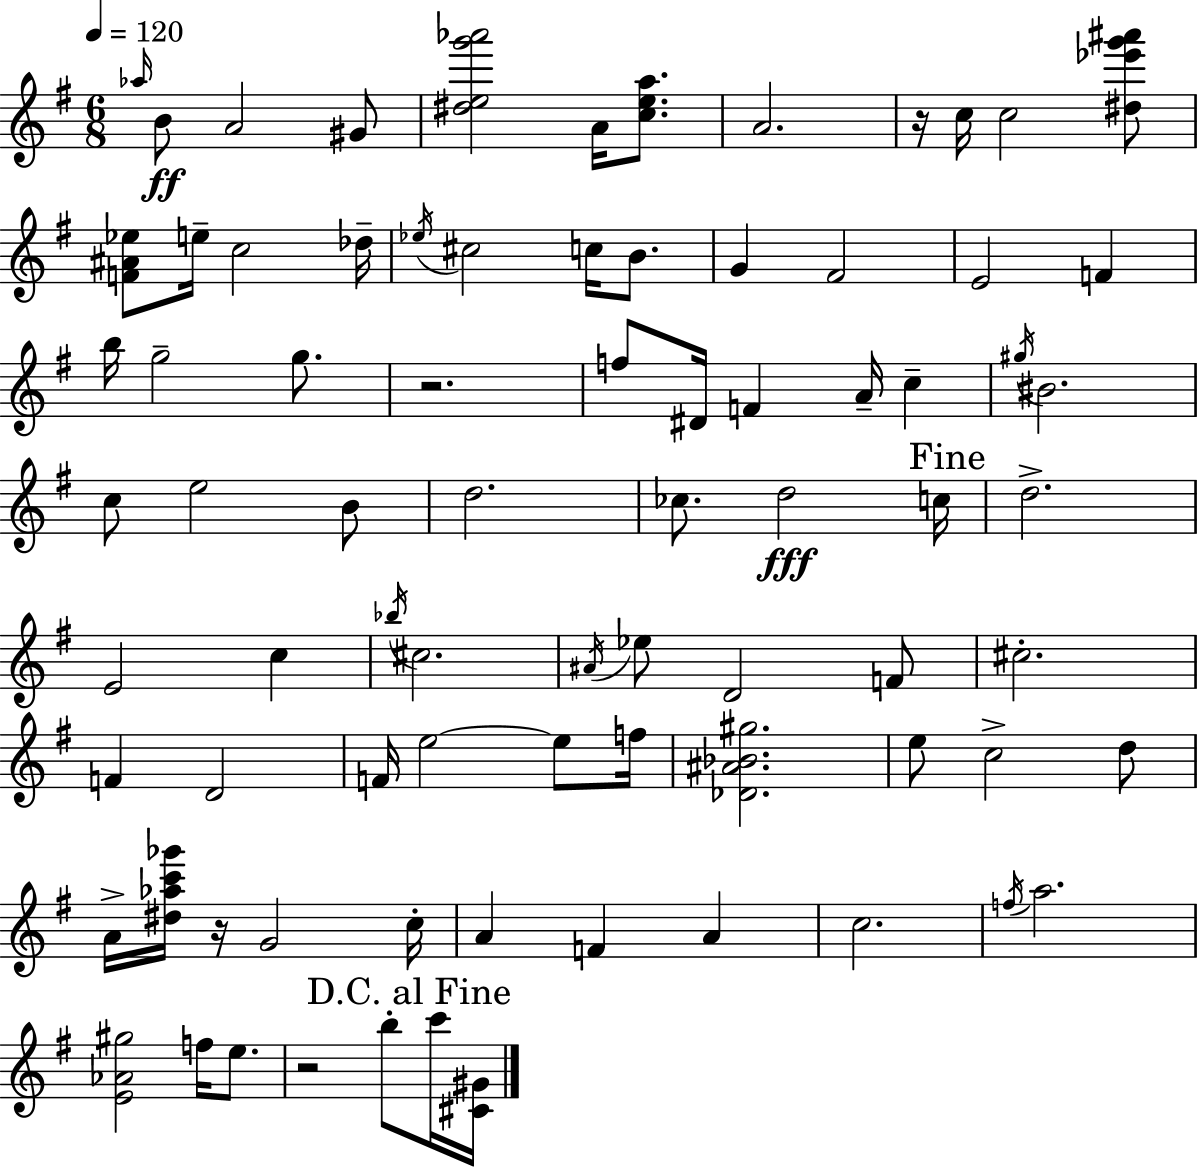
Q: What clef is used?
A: treble